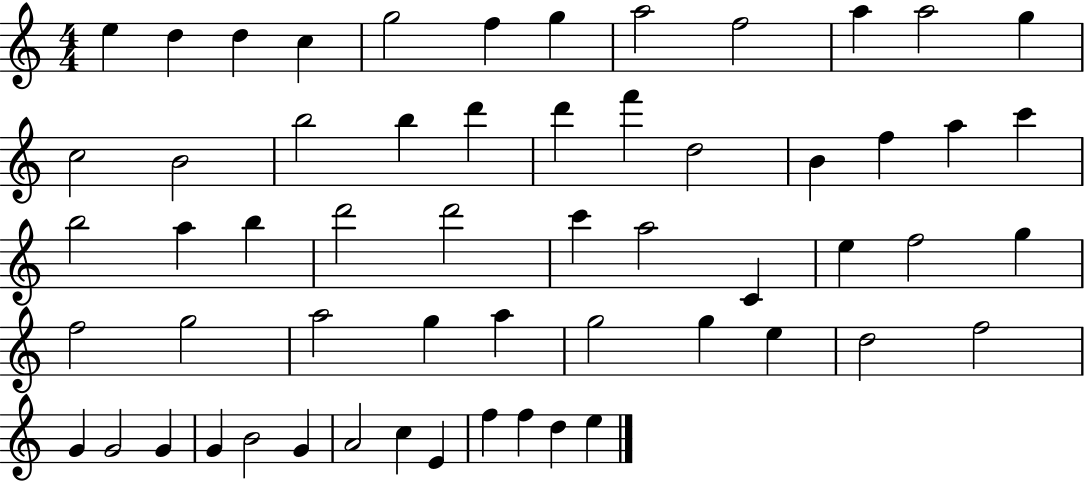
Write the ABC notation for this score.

X:1
T:
M:4/4
L:1/8
K:C
e2 d2 d2 c2 | g4 f2 g2 | a4 f4 | a2 a4 g2 |
c4 B4 | b4 b2 d'2 | d'2 f'2 d4 | B2 f2 a2 c'2 |
b4 a2 b2 | d'4 d'4 | c'2 a4 C2 | e2 f4 g2 |
f4 g4 | a4 g2 a2 | g4 g2 e2 | d4 f4 |
G2 G4 G2 | G2 B4 G2 | A4 c2 E2 | f2 f2 d2 e2 |]